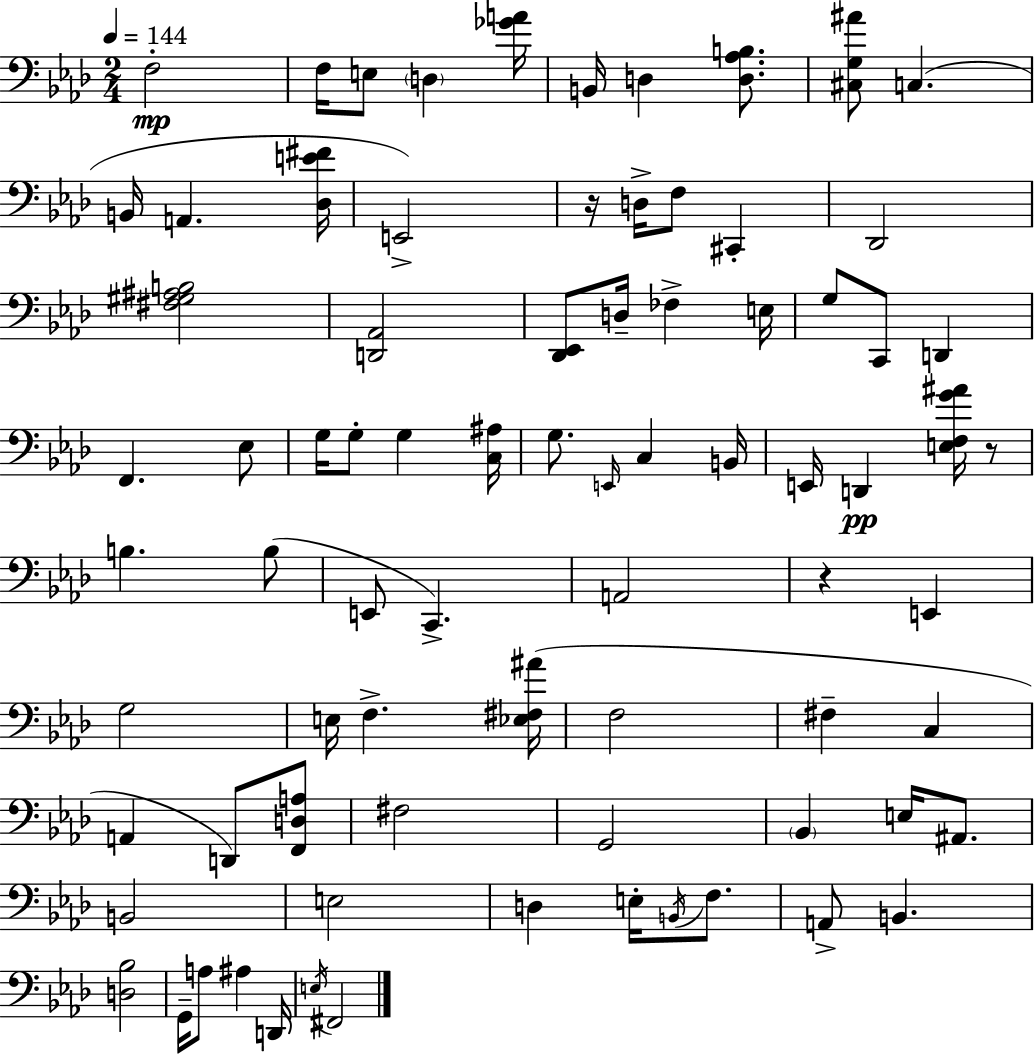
F3/h F3/s E3/e D3/q [Gb4,A4]/s B2/s D3/q [D3,Ab3,B3]/e. [C#3,G3,A#4]/e C3/q. B2/s A2/q. [Db3,E4,F#4]/s E2/h R/s D3/s F3/e C#2/q Db2/h [F#3,G#3,A#3,B3]/h [D2,Ab2]/h [Db2,Eb2]/e D3/s Fb3/q E3/s G3/e C2/e D2/q F2/q. Eb3/e G3/s G3/e G3/q [C3,A#3]/s G3/e. {E2/s} C3/q B2/s E2/s D2/q [E3,F3,G4,A#4]/s R/e B3/q. B3/e E2/e C2/q. A2/h R/q E2/q G3/h E3/s F3/q. [Eb3,F#3,A#4]/s F3/h F#3/q C3/q A2/q D2/e [F2,D3,A3]/e F#3/h G2/h Bb2/q E3/s A#2/e. B2/h E3/h D3/q E3/s {B2/s} F3/e. A2/e B2/q. [D3,Bb3]/h G2/s A3/e A#3/q D2/s {E3/s} F#2/h